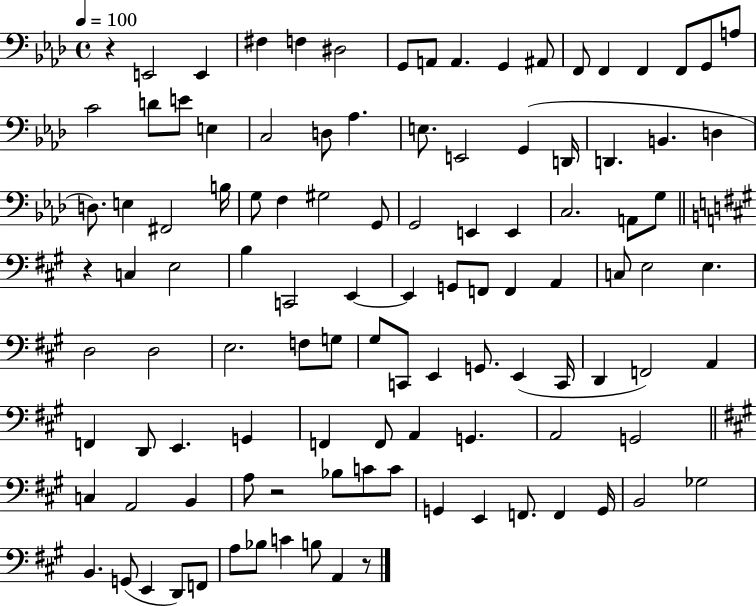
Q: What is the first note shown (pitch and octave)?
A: E2